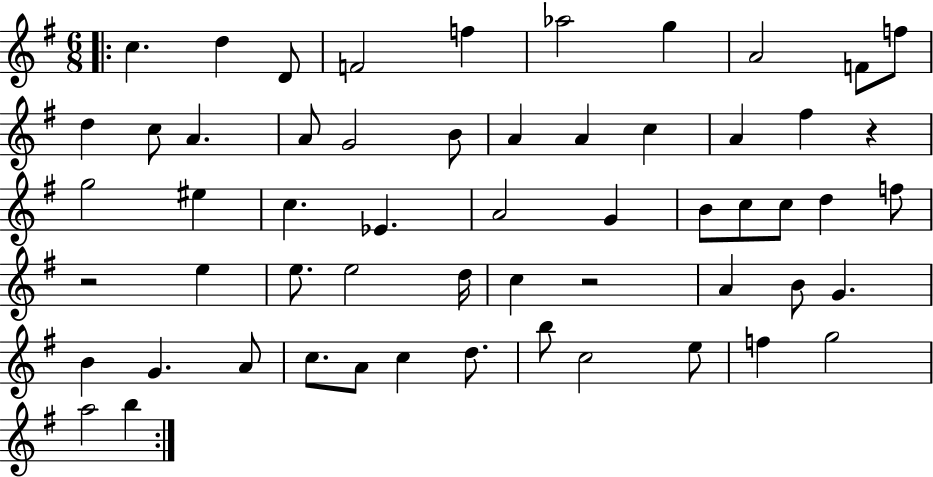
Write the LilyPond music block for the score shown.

{
  \clef treble
  \numericTimeSignature
  \time 6/8
  \key g \major
  \repeat volta 2 { \bar ".|:" c''4. d''4 d'8 | f'2 f''4 | aes''2 g''4 | a'2 f'8 f''8 | \break d''4 c''8 a'4. | a'8 g'2 b'8 | a'4 a'4 c''4 | a'4 fis''4 r4 | \break g''2 eis''4 | c''4. ees'4. | a'2 g'4 | b'8 c''8 c''8 d''4 f''8 | \break r2 e''4 | e''8. e''2 d''16 | c''4 r2 | a'4 b'8 g'4. | \break b'4 g'4. a'8 | c''8. a'8 c''4 d''8. | b''8 c''2 e''8 | f''4 g''2 | \break a''2 b''4 | }
}